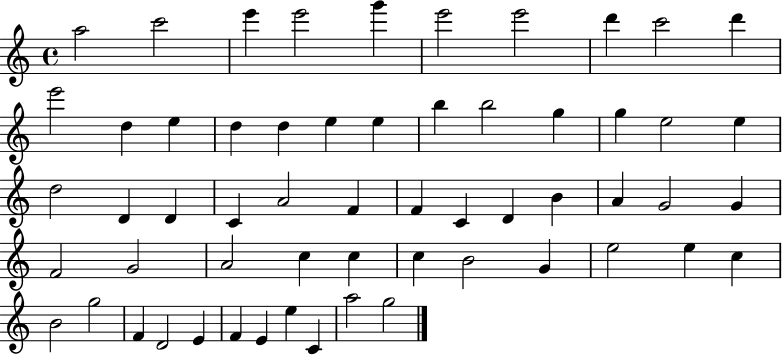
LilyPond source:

{
  \clef treble
  \time 4/4
  \defaultTimeSignature
  \key c \major
  a''2 c'''2 | e'''4 e'''2 g'''4 | e'''2 e'''2 | d'''4 c'''2 d'''4 | \break e'''2 d''4 e''4 | d''4 d''4 e''4 e''4 | b''4 b''2 g''4 | g''4 e''2 e''4 | \break d''2 d'4 d'4 | c'4 a'2 f'4 | f'4 c'4 d'4 b'4 | a'4 g'2 g'4 | \break f'2 g'2 | a'2 c''4 c''4 | c''4 b'2 g'4 | e''2 e''4 c''4 | \break b'2 g''2 | f'4 d'2 e'4 | f'4 e'4 e''4 c'4 | a''2 g''2 | \break \bar "|."
}